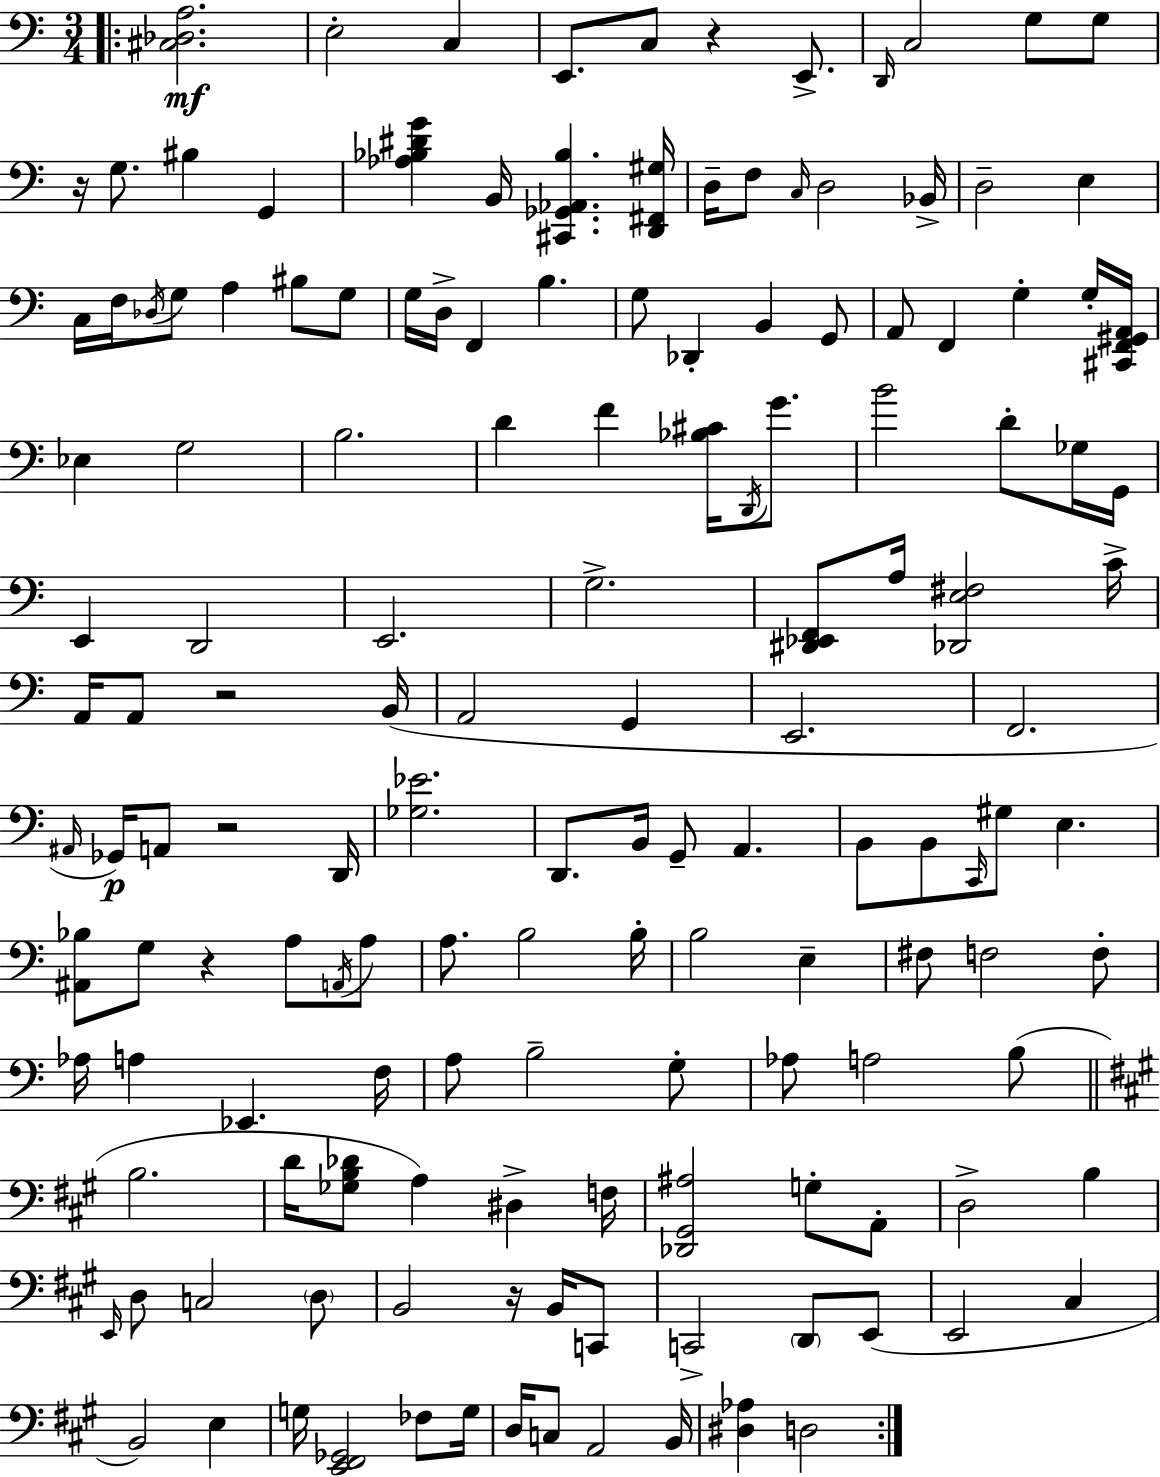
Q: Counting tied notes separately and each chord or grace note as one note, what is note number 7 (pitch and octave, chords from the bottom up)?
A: D2